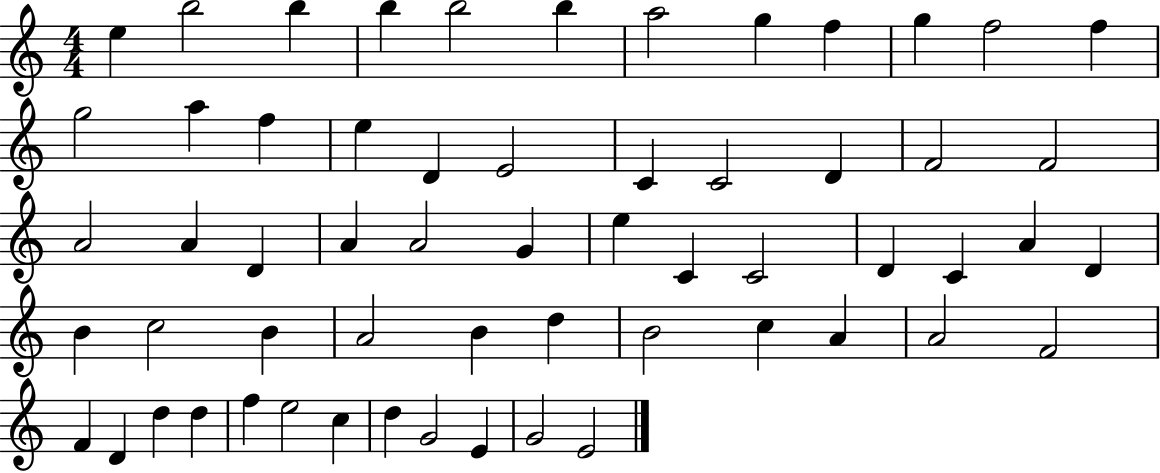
E5/q B5/h B5/q B5/q B5/h B5/q A5/h G5/q F5/q G5/q F5/h F5/q G5/h A5/q F5/q E5/q D4/q E4/h C4/q C4/h D4/q F4/h F4/h A4/h A4/q D4/q A4/q A4/h G4/q E5/q C4/q C4/h D4/q C4/q A4/q D4/q B4/q C5/h B4/q A4/h B4/q D5/q B4/h C5/q A4/q A4/h F4/h F4/q D4/q D5/q D5/q F5/q E5/h C5/q D5/q G4/h E4/q G4/h E4/h